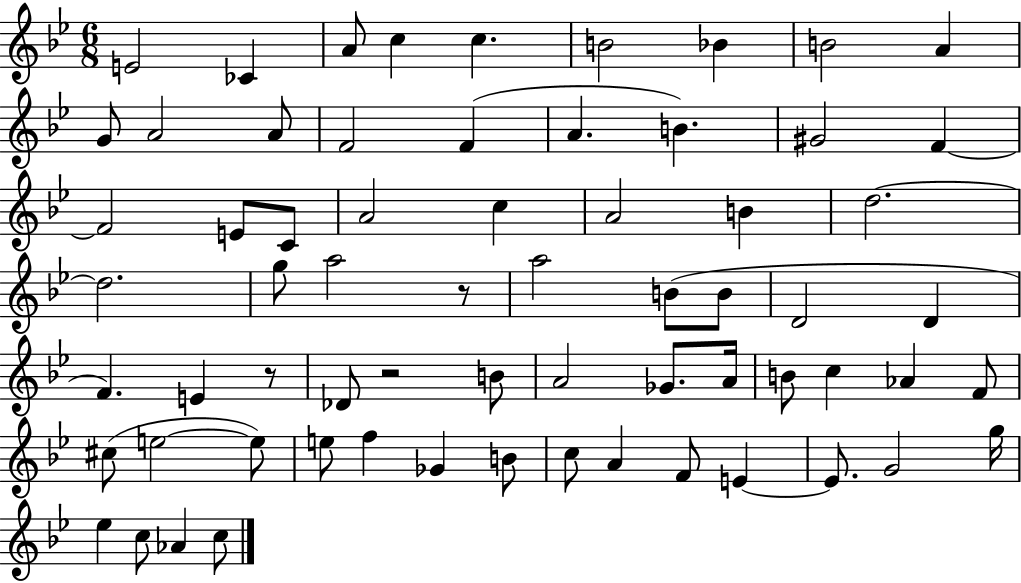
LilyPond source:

{
  \clef treble
  \numericTimeSignature
  \time 6/8
  \key bes \major
  e'2 ces'4 | a'8 c''4 c''4. | b'2 bes'4 | b'2 a'4 | \break g'8 a'2 a'8 | f'2 f'4( | a'4. b'4.) | gis'2 f'4~ | \break f'2 e'8 c'8 | a'2 c''4 | a'2 b'4 | d''2.~ | \break d''2. | g''8 a''2 r8 | a''2 b'8( b'8 | d'2 d'4 | \break f'4.) e'4 r8 | des'8 r2 b'8 | a'2 ges'8. a'16 | b'8 c''4 aes'4 f'8 | \break cis''8( e''2~ e''8) | e''8 f''4 ges'4 b'8 | c''8 a'4 f'8 e'4~ | e'8. g'2 g''16 | \break ees''4 c''8 aes'4 c''8 | \bar "|."
}